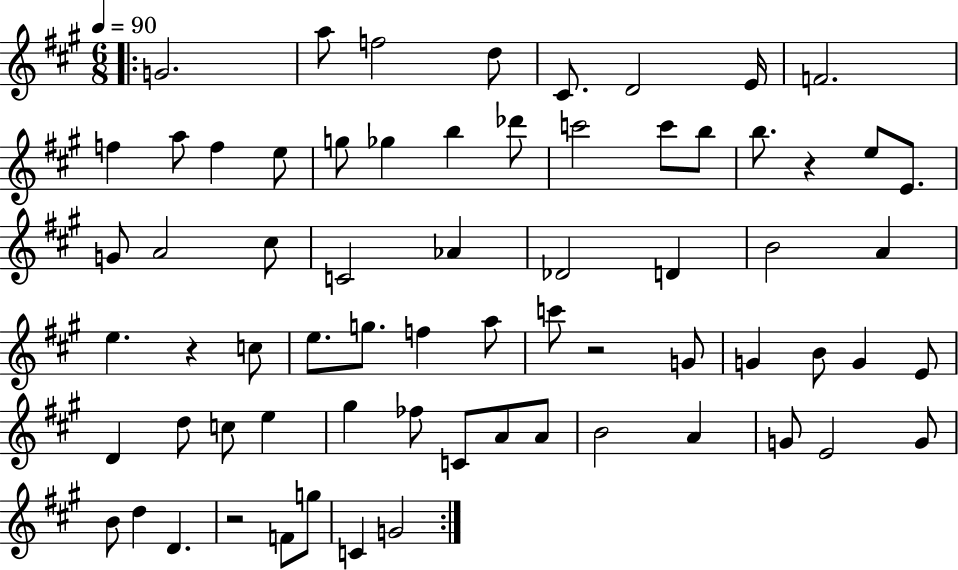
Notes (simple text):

G4/h. A5/e F5/h D5/e C#4/e. D4/h E4/s F4/h. F5/q A5/e F5/q E5/e G5/e Gb5/q B5/q Db6/e C6/h C6/e B5/e B5/e. R/q E5/e E4/e. G4/e A4/h C#5/e C4/h Ab4/q Db4/h D4/q B4/h A4/q E5/q. R/q C5/e E5/e. G5/e. F5/q A5/e C6/e R/h G4/e G4/q B4/e G4/q E4/e D4/q D5/e C5/e E5/q G#5/q Fb5/e C4/e A4/e A4/e B4/h A4/q G4/e E4/h G4/e B4/e D5/q D4/q. R/h F4/e G5/e C4/q G4/h